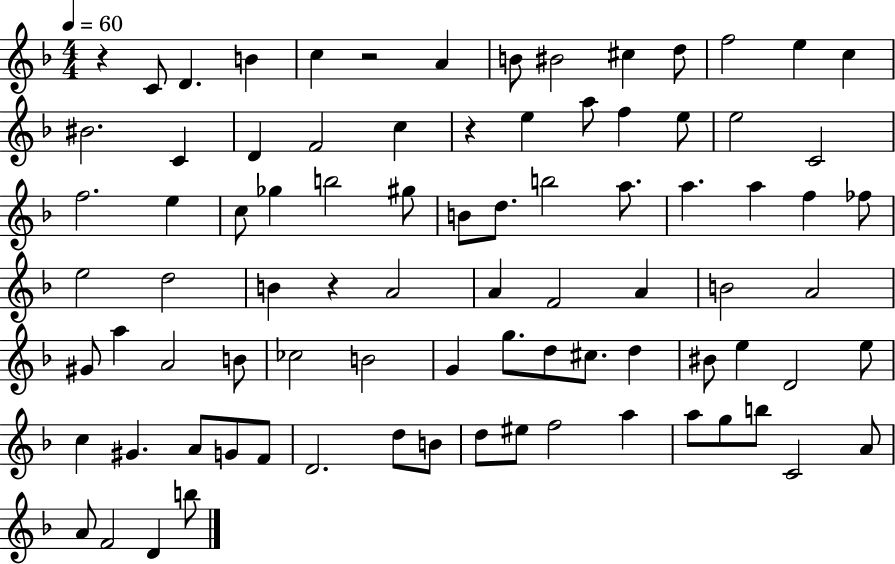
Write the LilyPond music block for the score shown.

{
  \clef treble
  \numericTimeSignature
  \time 4/4
  \key f \major
  \tempo 4 = 60
  r4 c'8 d'4. b'4 | c''4 r2 a'4 | b'8 bis'2 cis''4 d''8 | f''2 e''4 c''4 | \break bis'2. c'4 | d'4 f'2 c''4 | r4 e''4 a''8 f''4 e''8 | e''2 c'2 | \break f''2. e''4 | c''8 ges''4 b''2 gis''8 | b'8 d''8. b''2 a''8. | a''4. a''4 f''4 fes''8 | \break e''2 d''2 | b'4 r4 a'2 | a'4 f'2 a'4 | b'2 a'2 | \break gis'8 a''4 a'2 b'8 | ces''2 b'2 | g'4 g''8. d''8 cis''8. d''4 | bis'8 e''4 d'2 e''8 | \break c''4 gis'4. a'8 g'8 f'8 | d'2. d''8 b'8 | d''8 eis''8 f''2 a''4 | a''8 g''8 b''8 c'2 a'8 | \break a'8 f'2 d'4 b''8 | \bar "|."
}